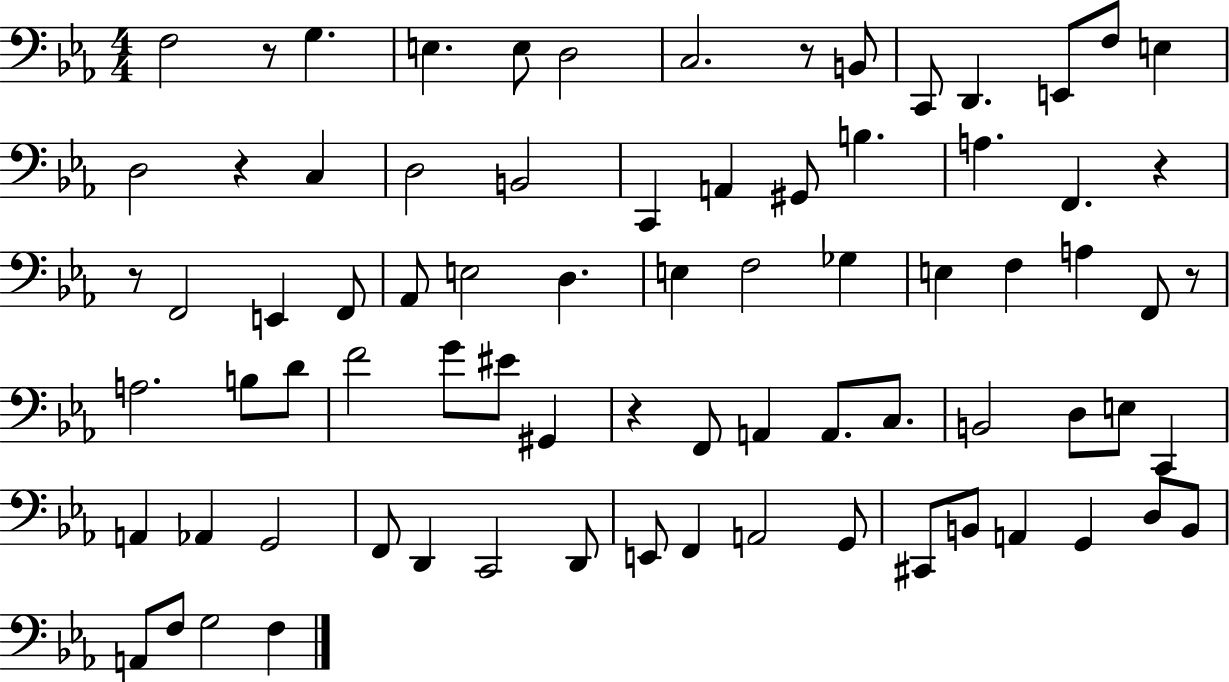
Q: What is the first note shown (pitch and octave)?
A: F3